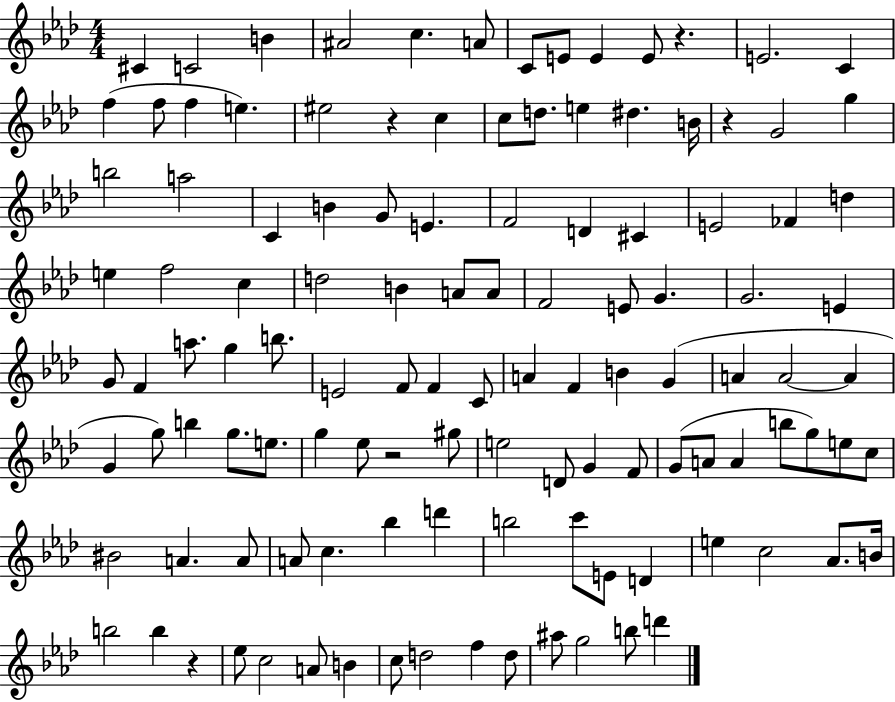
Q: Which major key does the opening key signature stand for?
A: Ab major